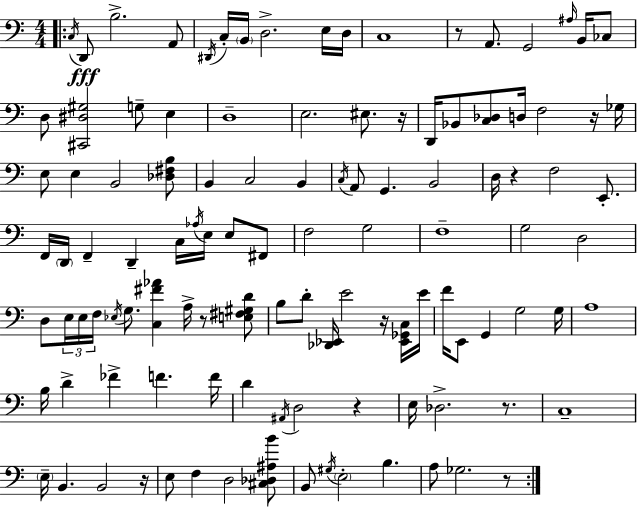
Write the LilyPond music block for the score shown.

{
  \clef bass
  \numericTimeSignature
  \time 4/4
  \key a \minor
  \repeat volta 2 { \bar ".|:" \acciaccatura { c16 }\fff d,8 b2.-> a,8 | \acciaccatura { dis,16 } c16-. \parenthesize b,16 d2.-> e16 d16 | c1 | r8 a,8. g,2 \grace { ais16 } b,16 ces8 | \break d8 <cis, dis gis>2 g8-- e4 | d1-- | e2. eis8. r16 | d,16 bes,8 <c des>8 d16 f2 r16 ges16 | \break e8 e4 b,2 <des fis b>8 | b,4 c2 b,4 | \acciaccatura { c16 } a,8 g,4. b,2 | d16 r4 f2 e,8.-. | \break f,16 \parenthesize d,16 f,4-- d,4-- c16 \acciaccatura { aes16 } e16 e8 fis,8 | f2 g2 | f1-- | g2 d2 | \break d8 \tuplet 3/2 { e16 e16 f16 } \acciaccatura { ees16 } g8. <c fis' aes'>4 a16-> r8 <e fis gis d'>8 | b8 d'8-. <des, ees,>16 e'2 r16 <ees, ges, c>16 e'16 | f'16 e,8 g,4 g2 g16 | a1 | \break b16 d'4-> fes'4-> f'4. f'16 | d'4 \acciaccatura { ais,16 } d2 r4 | e16 des2.-> r8. | c1-- | \break \parenthesize e16-- b,4. b,2 r16 | e8 f4 d2 <cis des ais b'>8 | b,8 \acciaccatura { gis16 } \parenthesize e2-. b4. | a8 ges2. r8 | \break }
}